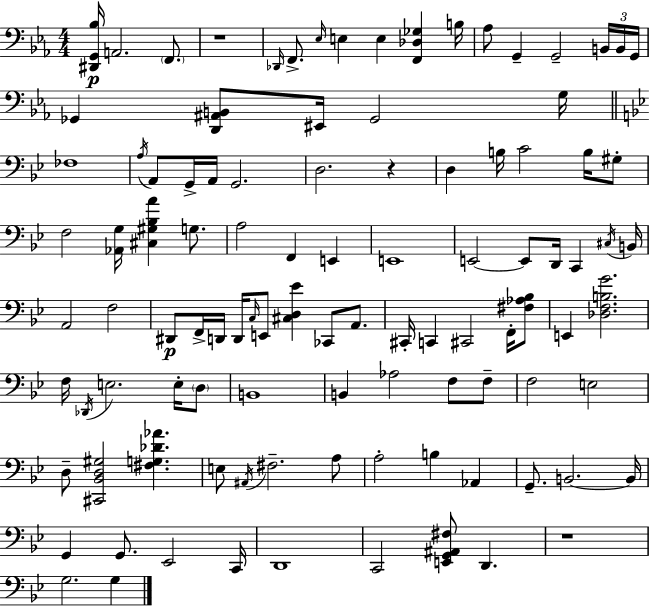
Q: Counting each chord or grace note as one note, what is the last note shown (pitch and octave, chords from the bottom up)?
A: G3